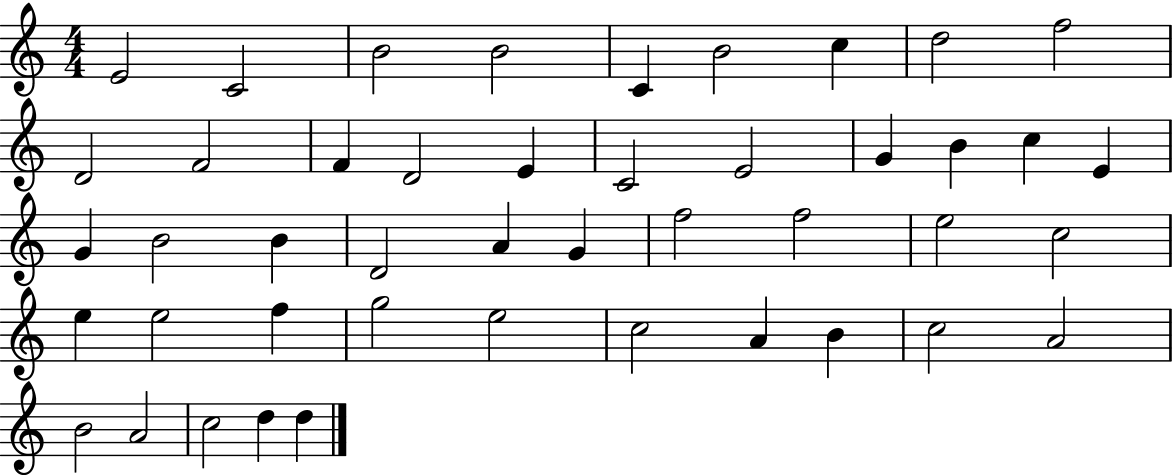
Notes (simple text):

E4/h C4/h B4/h B4/h C4/q B4/h C5/q D5/h F5/h D4/h F4/h F4/q D4/h E4/q C4/h E4/h G4/q B4/q C5/q E4/q G4/q B4/h B4/q D4/h A4/q G4/q F5/h F5/h E5/h C5/h E5/q E5/h F5/q G5/h E5/h C5/h A4/q B4/q C5/h A4/h B4/h A4/h C5/h D5/q D5/q